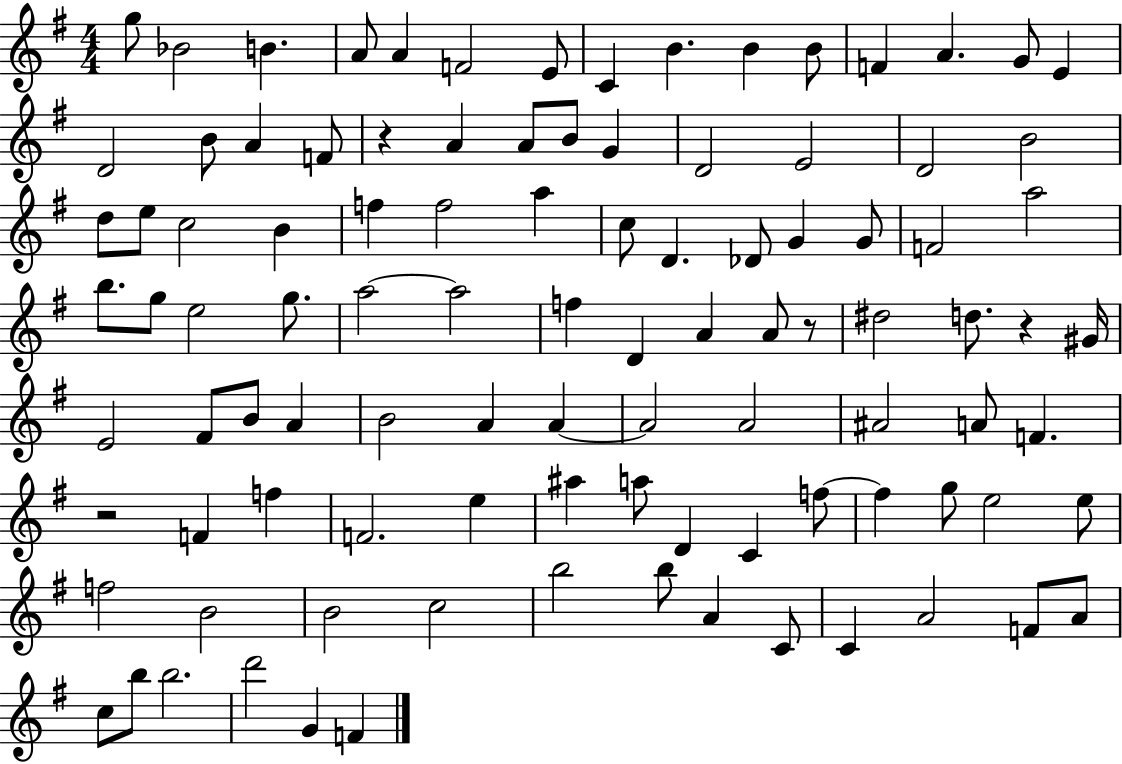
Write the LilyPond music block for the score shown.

{
  \clef treble
  \numericTimeSignature
  \time 4/4
  \key g \major
  g''8 bes'2 b'4. | a'8 a'4 f'2 e'8 | c'4 b'4. b'4 b'8 | f'4 a'4. g'8 e'4 | \break d'2 b'8 a'4 f'8 | r4 a'4 a'8 b'8 g'4 | d'2 e'2 | d'2 b'2 | \break d''8 e''8 c''2 b'4 | f''4 f''2 a''4 | c''8 d'4. des'8 g'4 g'8 | f'2 a''2 | \break b''8. g''8 e''2 g''8. | a''2~ a''2 | f''4 d'4 a'4 a'8 r8 | dis''2 d''8. r4 gis'16 | \break e'2 fis'8 b'8 a'4 | b'2 a'4 a'4~ | a'2 a'2 | ais'2 a'8 f'4. | \break r2 f'4 f''4 | f'2. e''4 | ais''4 a''8 d'4 c'4 f''8~ | f''4 g''8 e''2 e''8 | \break f''2 b'2 | b'2 c''2 | b''2 b''8 a'4 c'8 | c'4 a'2 f'8 a'8 | \break c''8 b''8 b''2. | d'''2 g'4 f'4 | \bar "|."
}